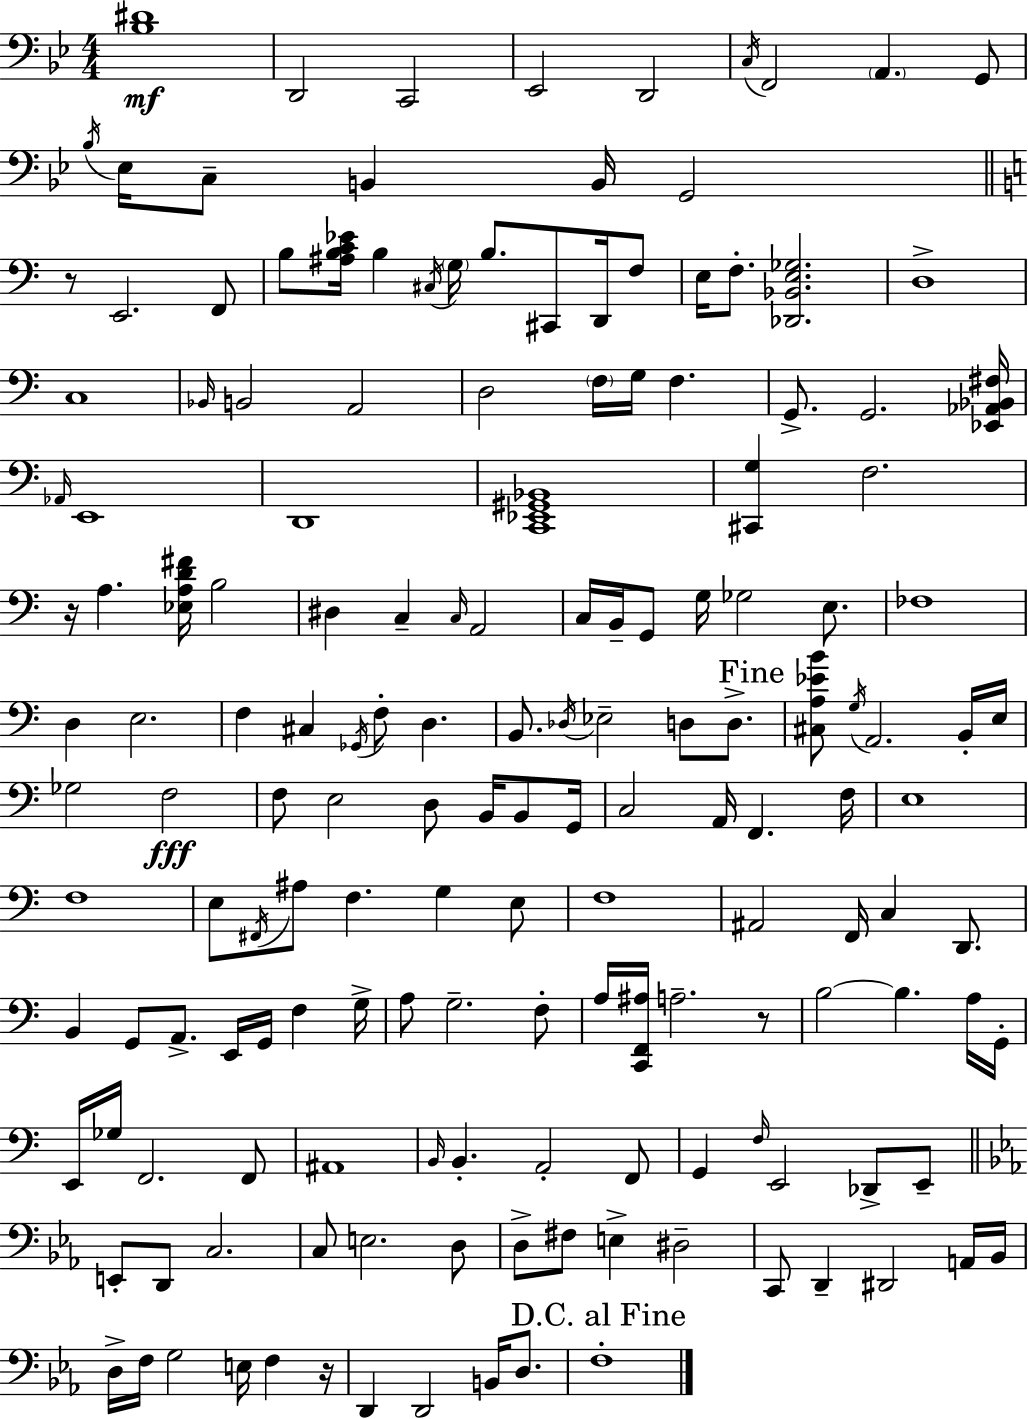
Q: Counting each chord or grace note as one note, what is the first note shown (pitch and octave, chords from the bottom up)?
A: [Bb3,D#4]